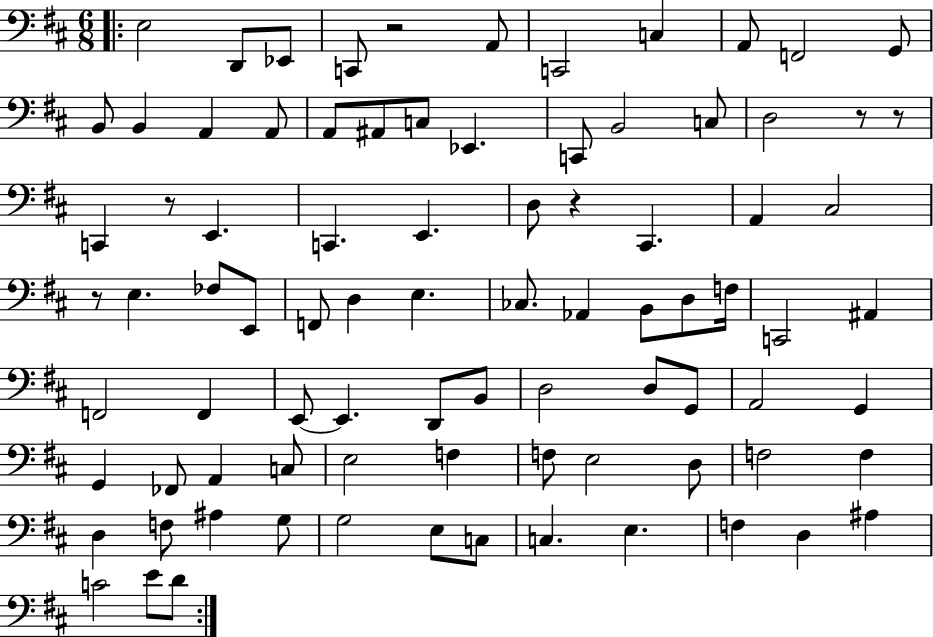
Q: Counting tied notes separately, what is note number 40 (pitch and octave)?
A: D3